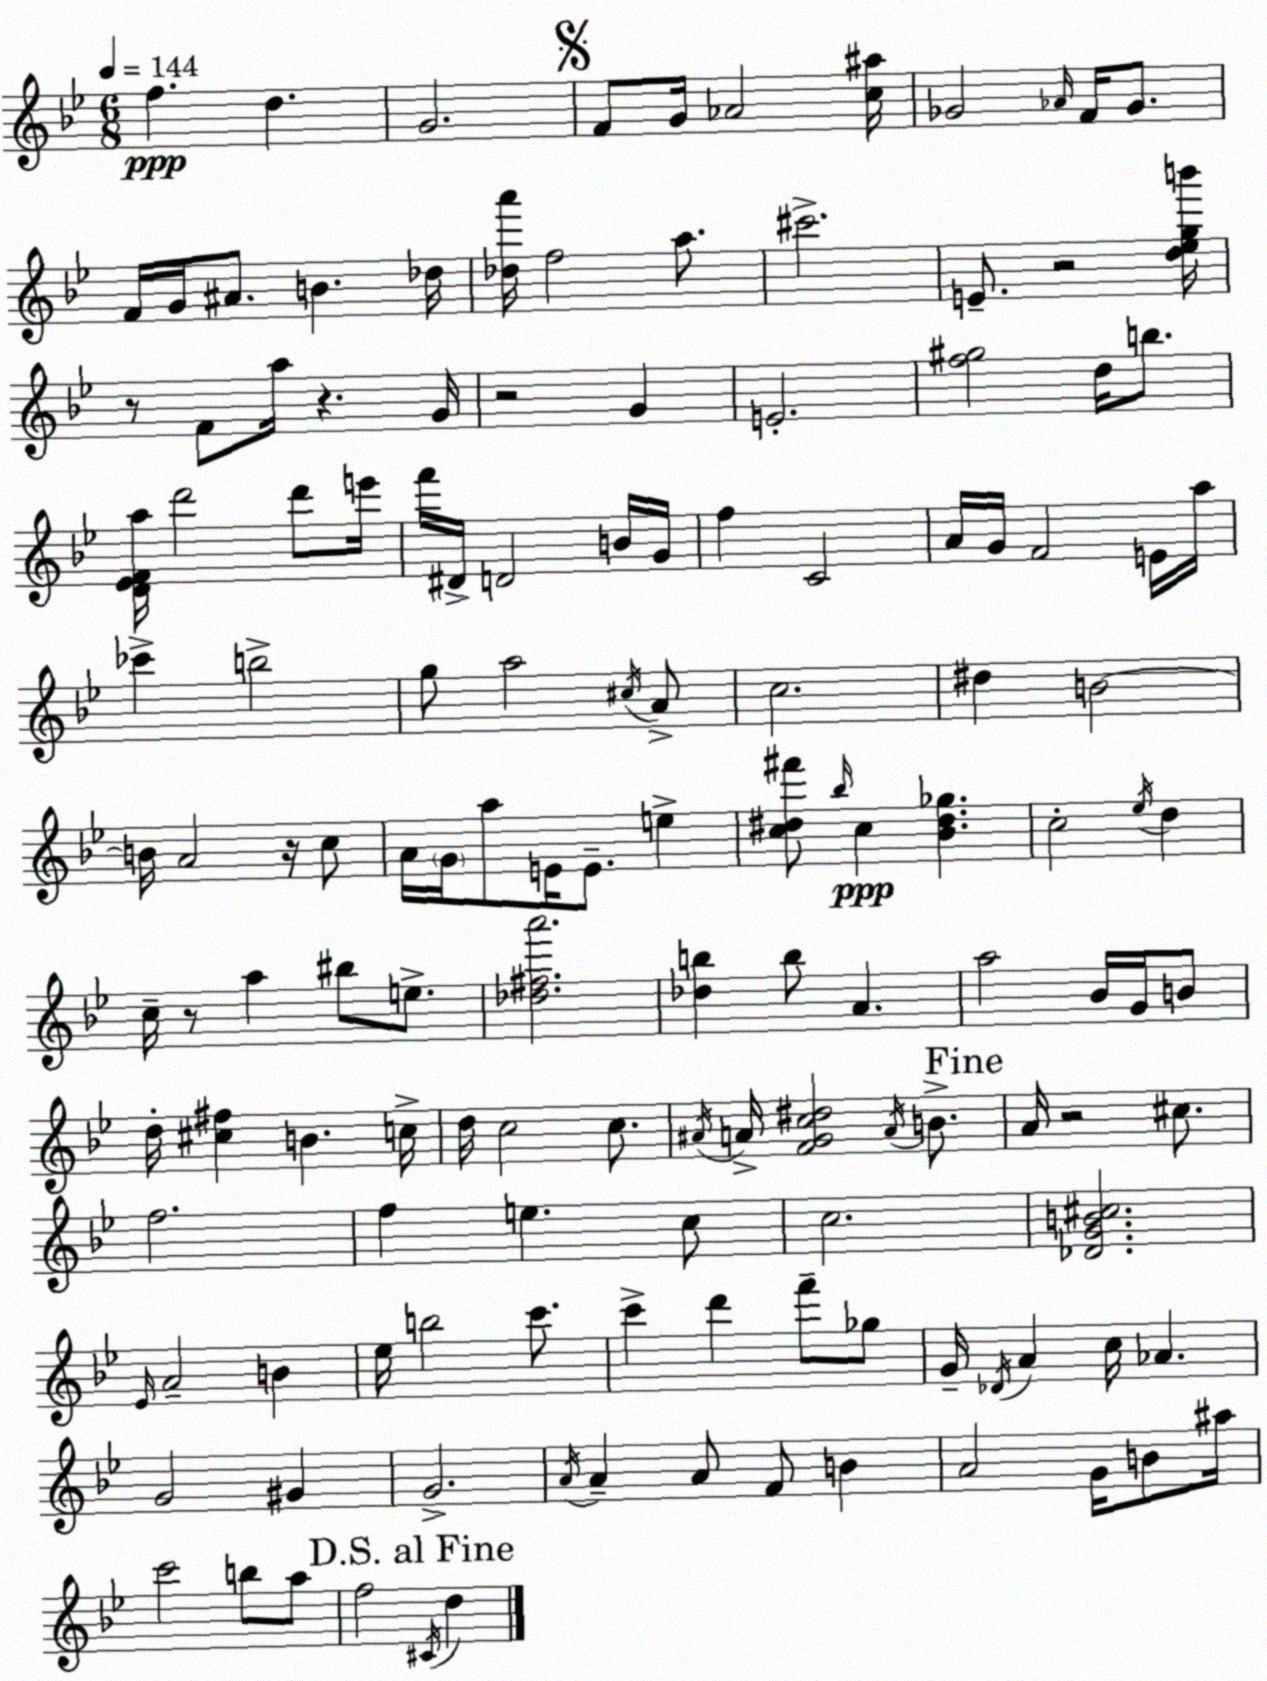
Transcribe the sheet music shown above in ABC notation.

X:1
T:
M:6/8
L:1/8
Q:1/4=144
K:Bb
!ppp!f3 d3 | G6 !segno!| F G/2 _A4 [c^a]/2 | _G4 {_A/2} F/2 _G3/2 |
F/2 G/2 ^A3/2 =B3 _d/2 | [_da']/2 f4 a3/2 | !accent!^c'6 | !tenuto!=E3/2 z4 [d_eg=b']/2 |
z F a/2 z3 G/2 | z4 G2 | .=E6 | [f^g]4 d/2 =b3/2 |
[DEFa]/2 d'4 d' =e'/2 | f'/2 !accent!^D/2 =D4 =B/2 G/2 | f2 C4 | A/2 G/2 F4 =E/2 a/2 |
!accent!_c'2 !accent!=b4 | g a4 {/^c/2} !accent!A | c6 | ^d2 =B4- |
=B/2 A4 z/2 c | A/2 G/2 a =E/2 !tenuto!=E3/2 !accent!=e2 | [c^d^f'] {b/2} !ppp!c2 [B^d_g]3 | .c4 {/e/2} d2 |
!tenuto!c/2 z a2 ^b !accent!=e3/2 | [_d^fa']6 | [_d=b]2 =b A3 | a4 B/2 G/2 =B |
.d/2 [^c^f]2 =B3 !accent!=c/2 | d/2 c4 c3/2 | {/^A/2} !accent!=A/2 [FGc^d]4 {/=A/2} !accent!=B3/2 "^Fine"| A/2 z4 ^c3/2 |
f6 | f2 =e3 c | c6 | [_DG=B^c]6 |
{E/2} !tenuto!A4 =B2 | e/2 =b4 c'3/2 | !accent!c'2 d'2 !tenuto!f' _g | !tenuto!G/2 {/_D/2} A2 c/2 _A3 |
G4 ^G2 | !accent!G6 | {/A/2} !tenuto!A2 A F =B2 | A4 G/2 =B ^a/2 |
c'4 =b a | f4 {/^C/2} d2 "^D.S. al Fine"|]